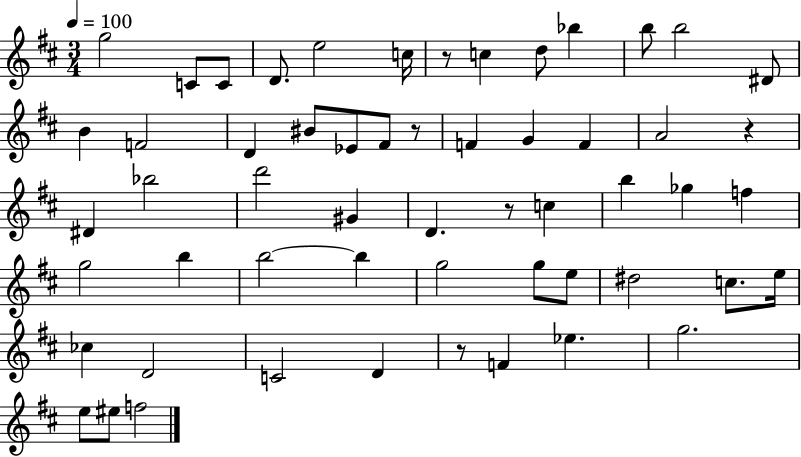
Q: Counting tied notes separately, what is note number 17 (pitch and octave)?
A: Eb4